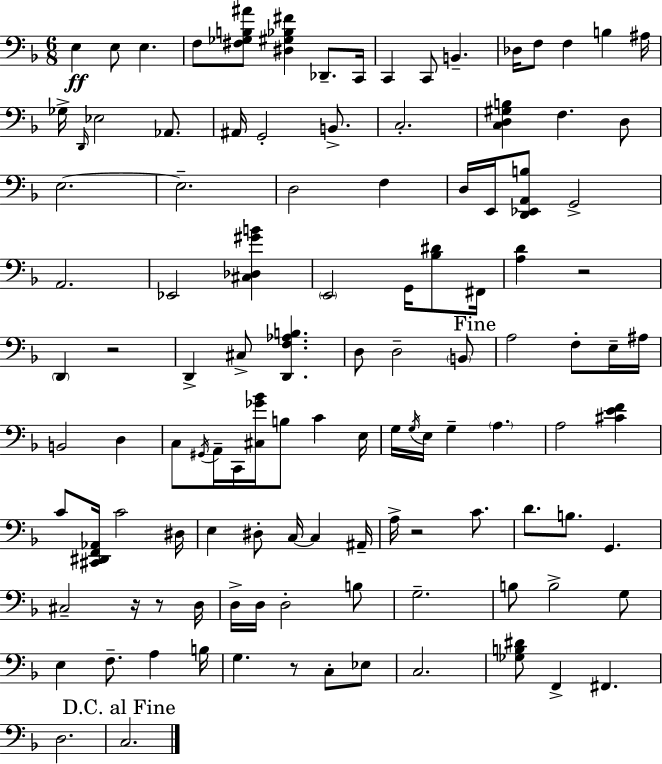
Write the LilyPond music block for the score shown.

{
  \clef bass
  \numericTimeSignature
  \time 6/8
  \key d \minor
  e4\ff e8 e4. | f8 <fis ges b ais'>8 <dis gis bes fis'>4 des,8.-- c,16 | c,4 c,8 b,4.-- | des16 f8 f4 b4 ais16 | \break ges16-> \grace { d,16 } ees2 aes,8. | ais,16 g,2-. b,8.-> | c2.-. | <c d gis b>4 f4. d8 | \break e2.~ | e2.-- | d2 f4 | d16 e,16 <d, ees, a, b>8 g,2-> | \break a,2. | ees,2 <cis des gis' b'>4 | \parenthesize e,2 g,16 <bes dis'>8 fis,16 | <a d'>4 r2 | \break \parenthesize d,4 r2 | d,4-> cis8-> <d, f aes b>4. | d8 d2-- \parenthesize b,8 | \once \override Score.RehearsalMark.break-visibility = #begin-of-line-invisible \once \override Score.RehearsalMark.self-alignment-X = #RIGHT \mark "Fine" a2 f8-. e16-- ais16 | \break b,2 d4 | c8 \acciaccatura { gis,16 } a,16-- c,16 <cis ges' bes'>16 b8 c'4 e16 | g16 \acciaccatura { g16 } e16 g4-- \parenthesize a4. | a2 <cis' e' f'>4 | \break c'8 <cis, dis, f, aes,>16 c'2 dis16 | e4 dis8-. c16~ c4 ais,16-- | a16-> r2 c'8. | d'8. b8. g,4. | \break cis2-- r16 r8 d16 | d16-> d16 d2-. b8 | g2.-- | b8 b2-> g8 | \break e4 f8.-- a4 b16 | g4. r8 c8-. ees8 | c2. | <ges b dis'>8 f,4-> fis,4. | \break d2. | c2. | \once \override Score.RehearsalMark.break-visibility = #begin-of-line-invisible \once \override Score.RehearsalMark.self-alignment-X = #RIGHT \mark "D.C. al Fine" \bar "|."
}